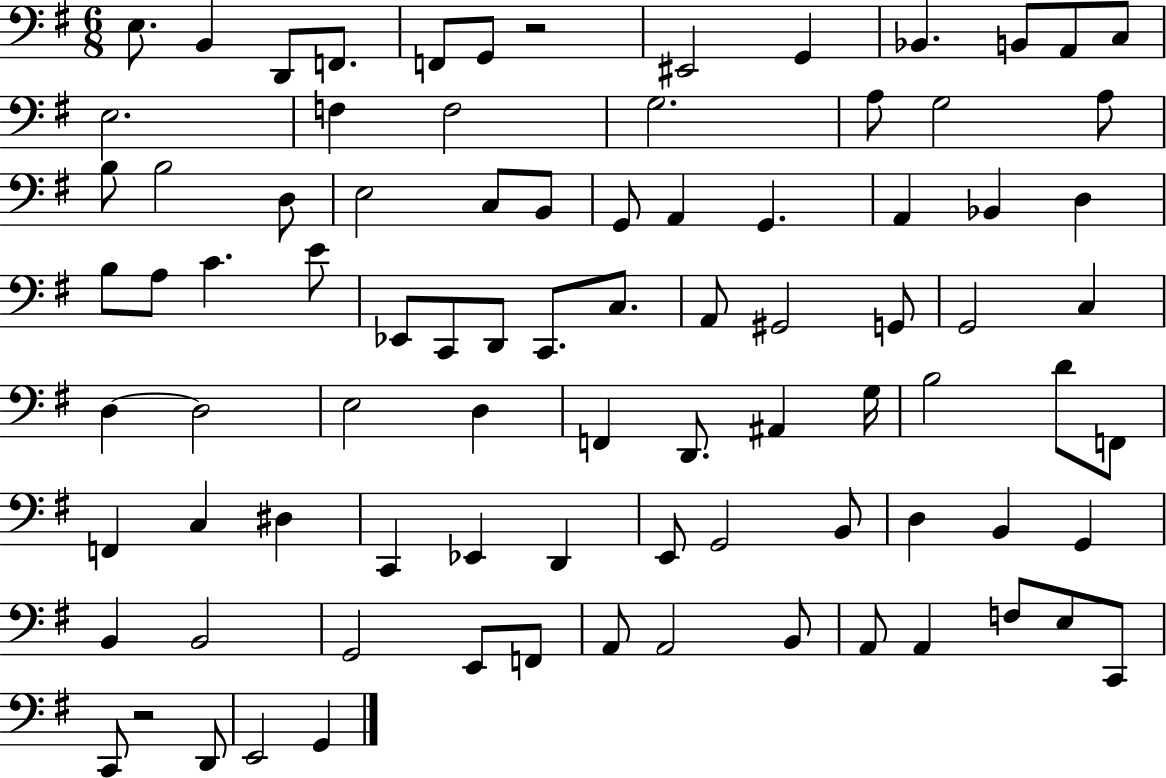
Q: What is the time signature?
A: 6/8